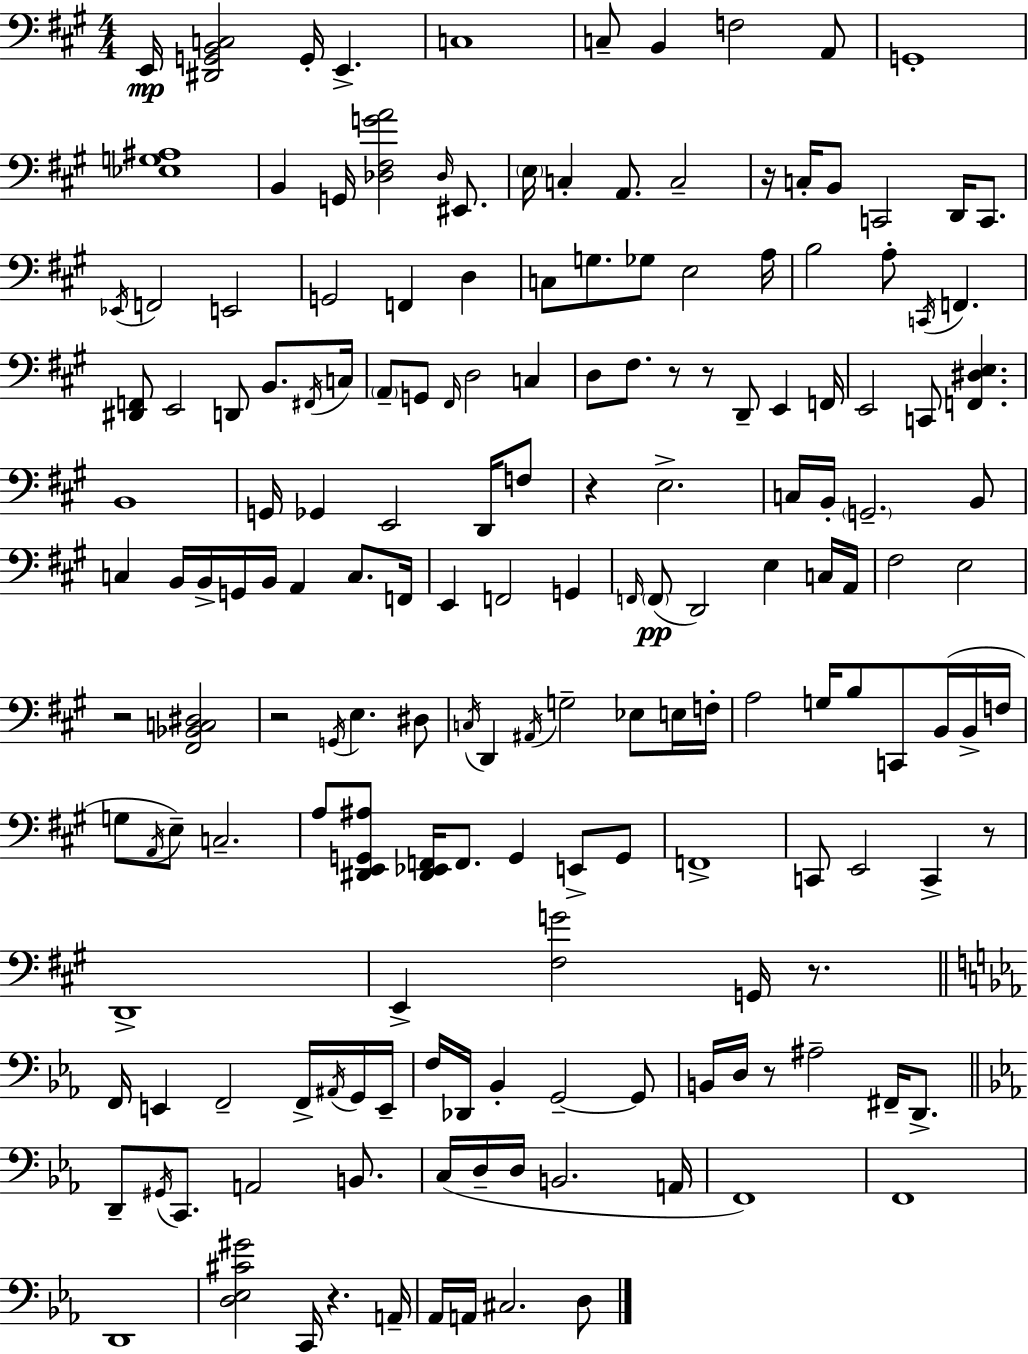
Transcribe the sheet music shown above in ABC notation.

X:1
T:
M:4/4
L:1/8
K:A clef=bass
!mp!E,,/2 [^D,,=G,,B,,=C,]4 .=G,,/2 !accent!E,,3 | =C,8 | !tenuto!=C, B,,2 =F,4 A,, | .=G,,8 |
[_E,=G,^A,]8 | B,,2 =G,,/2 [_D,F,=GA]4 {_D,/2} ^E,,3/2 | E,/2 .=C,2 A,,3/2 !tenuto!=C,4 | z/2 .=C,/2 B,, =C,,4 D,,/2 =C,,3/2 |
{/_E,,/2} =F,,4 =E,,4 | =G,,4 =F,,2 D,2 | =C, =G,3/2 _G, E,4 A,/2 | B,4 .A, {/=C,,/2} =F,,3 |
[^D,,=F,,] E,,4 =D,, B,,3/2 {/^F,,/2} =C,/2 | !tenuto!A,, =G,, {F,,/2} D,4 =C,2 | D, F,3/2 z z !tenuto!D,, E,,2 =F,,/2 | E,,4 =C,, [=F,,^D,E,]3 |
B,,8 | =G,,/2 _G,,2 E,,4 D,,/2 =F, | z2 !accent!E,6 | =C,/2 .B,,/2 !tenuto!=G,,6 B,, |
=C,2 B,,/2 !accent!B,,/2 =G,,/2 B,,/2 A,,2 =C,3/2 =F,,/2 | E,,2 =F,,4 =G,,2 | {=F,,/2} (!pp!=F,, D,,4) E,2 =C,/2 A,,/2 | F,4 E,4 |
z4 [F,,_B,,=C,^D,]4 | z4 {/=G,,/2} E,3 ^D, | {/=C,/2} D,,2 {/^A,,/2} !tenuto!=G,4 _E, =E,/2 .=F,/2 | A,4 =G,/2 B, =C,, (B,,/2 !accent!B,,/2 =F,/2 |
=G, {/A,,/2} !tenuto!E,) !tenuto!=C,6 | A, [^D,,E,,=G,,^A,] [^D,,_E,,=F,,]/2 =F,,3/2 =G,,2 !accent!=E,, =G,, | !accent!=F,,8 | =C,, E,,4 !accent!=C,,2 z |
!accent!D,,8 | !accent!E,,2 [F,=G]4 =G,,/2 z3/2 ||
K:Eb clef=bass
F,,/2 =E,,2 !tenuto!F,,4 !accent!F,,/2 {/^A,,/2} G,,/2 !tenuto!=E,,/2 | F,/2 _D,,/2 .B,,2 !tenuto!G,,4- G,, | =B,,/2 D,/2 z !tenuto!^A,4 !tenuto!^F,,/2 !accent!D,,3/2 ||
K:Cm clef=bass
!tenuto!D,, {/^G,,/2} C,,3/2 =A,,4 =B,,3/2 | (C,/2 !tenuto!D,/2 D,/2 =B,,6 =A,,/2 | F,,8) | F,,8 |
D,,8 | [D,E,^C^G]4 =C,,/2 z3 !tenuto!=A,,/2 | A,,/2 =A,,/2 ^C,6 D, |]